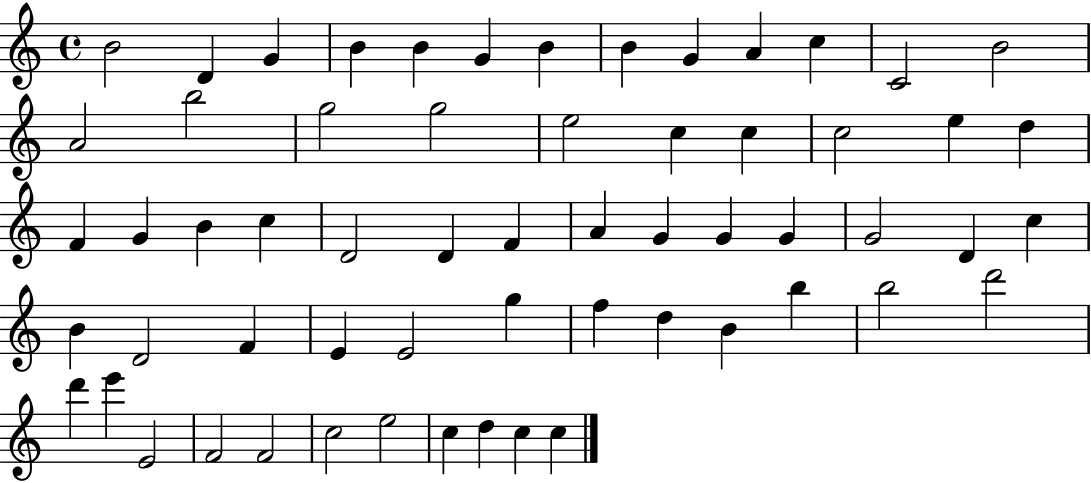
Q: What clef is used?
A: treble